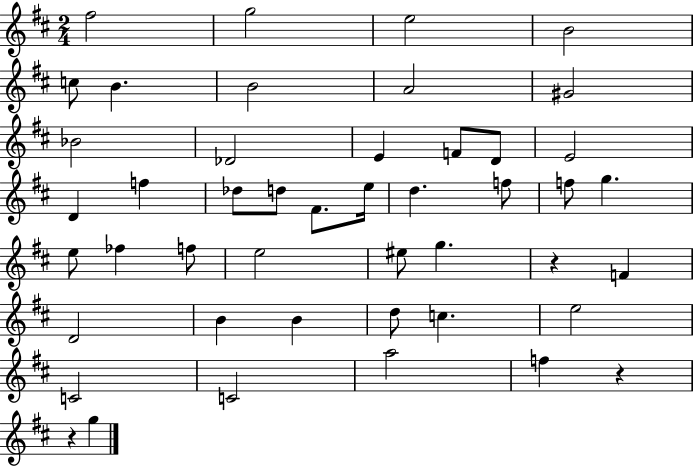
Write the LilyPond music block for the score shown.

{
  \clef treble
  \numericTimeSignature
  \time 2/4
  \key d \major
  fis''2 | g''2 | e''2 | b'2 | \break c''8 b'4. | b'2 | a'2 | gis'2 | \break bes'2 | des'2 | e'4 f'8 d'8 | e'2 | \break d'4 f''4 | des''8 d''8 fis'8. e''16 | d''4. f''8 | f''8 g''4. | \break e''8 fes''4 f''8 | e''2 | eis''8 g''4. | r4 f'4 | \break d'2 | b'4 b'4 | d''8 c''4. | e''2 | \break c'2 | c'2 | a''2 | f''4 r4 | \break r4 g''4 | \bar "|."
}